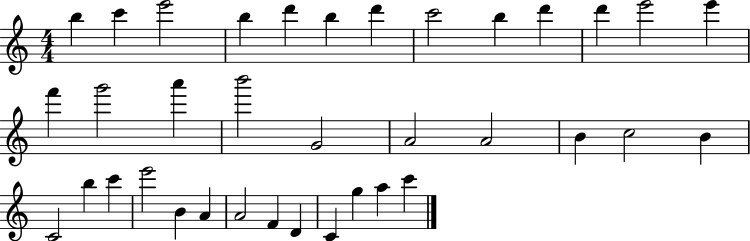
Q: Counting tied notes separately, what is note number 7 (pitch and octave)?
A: D6